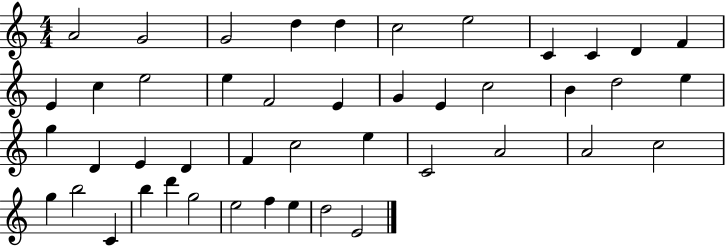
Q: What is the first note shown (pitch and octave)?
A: A4